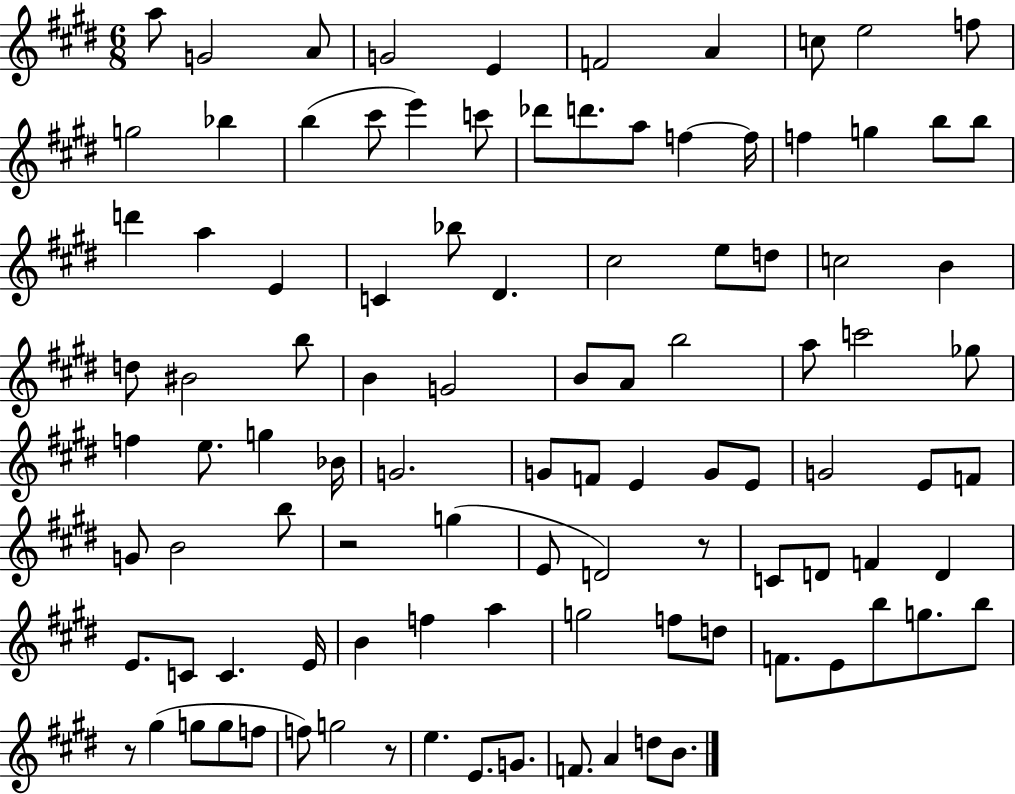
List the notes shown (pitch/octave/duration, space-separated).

A5/e G4/h A4/e G4/h E4/q F4/h A4/q C5/e E5/h F5/e G5/h Bb5/q B5/q C#6/e E6/q C6/e Db6/e D6/e. A5/e F5/q F5/s F5/q G5/q B5/e B5/e D6/q A5/q E4/q C4/q Bb5/e D#4/q. C#5/h E5/e D5/e C5/h B4/q D5/e B#4/h B5/e B4/q G4/h B4/e A4/e B5/h A5/e C6/h Gb5/e F5/q E5/e. G5/q Bb4/s G4/h. G4/e F4/e E4/q G4/e E4/e G4/h E4/e F4/e G4/e B4/h B5/e R/h G5/q E4/e D4/h R/e C4/e D4/e F4/q D4/q E4/e. C4/e C4/q. E4/s B4/q F5/q A5/q G5/h F5/e D5/e F4/e. E4/e B5/e G5/e. B5/e R/e G#5/q G5/e G5/e F5/e F5/e G5/h R/e E5/q. E4/e. G4/e. F4/e. A4/q D5/e B4/e.